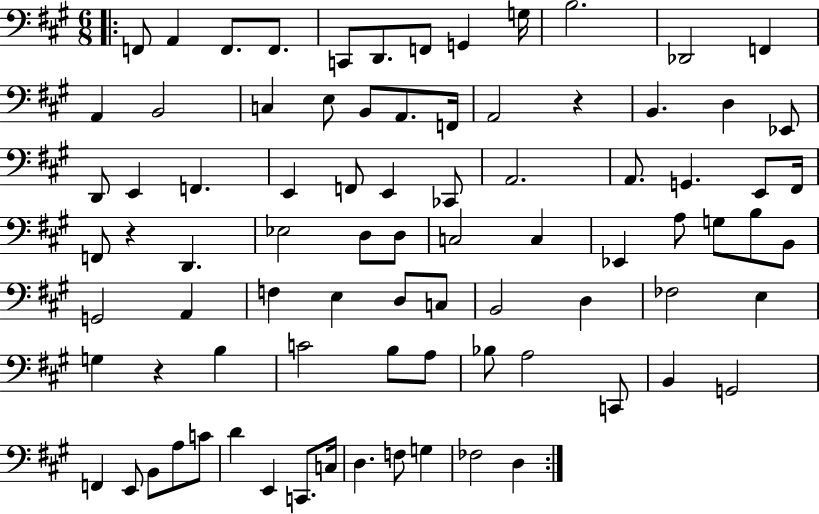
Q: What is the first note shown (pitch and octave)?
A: F2